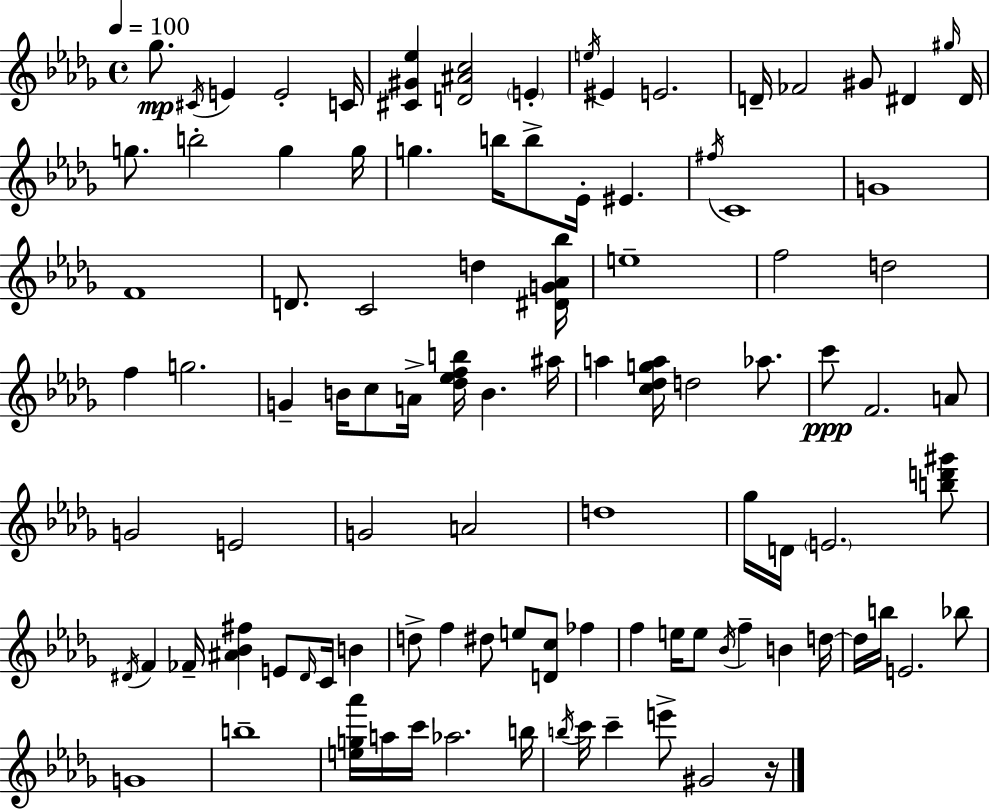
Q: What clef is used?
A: treble